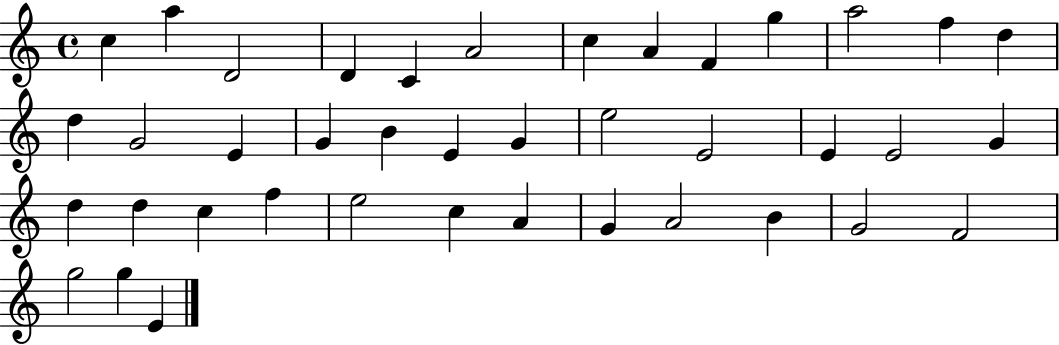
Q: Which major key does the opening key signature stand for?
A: C major